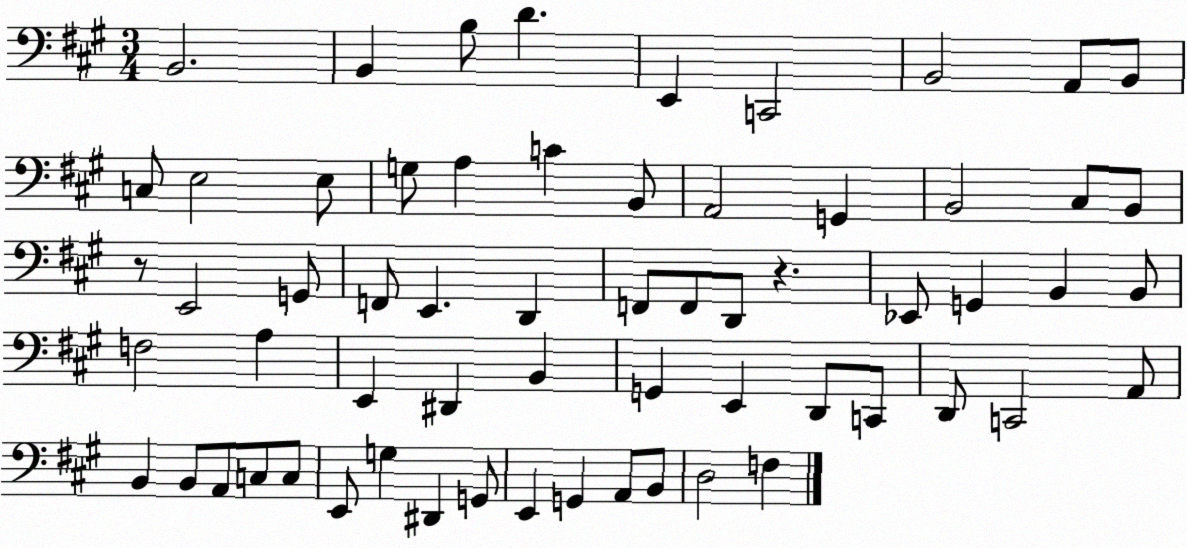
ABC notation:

X:1
T:
M:3/4
L:1/8
K:A clef=bass
B,,6 | B,,2 B, D3 | E,,2 =C,,4 | B,,4 A,, B,, |
=C, E,4 E, | =G, A,2 =C2 B,, | A,,4 =G,,2 | B,,4 C, B,, |
z E,,4 =G,, | =F,, E,,3 D,,2 | =F,, =F,, D,, z3 | _E,, =G,,2 B,,2 B,, |
=F,4 A,2 | E,,2 ^D,,2 B,,2 | =G,,2 E,,2 D,, =C,, | D,, =C,,4 A,, |
B,,2 B,, A,, =C, =C, | E,, =G,2 ^D,,2 =G,, | E,,2 =G,,2 A,, B,, | D,4 =F,2 |]